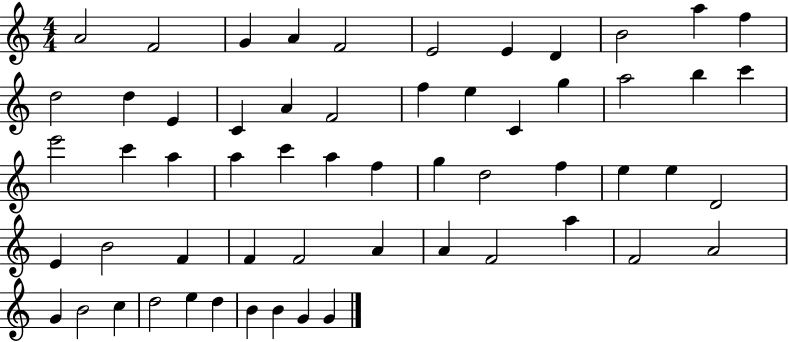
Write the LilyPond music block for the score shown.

{
  \clef treble
  \numericTimeSignature
  \time 4/4
  \key c \major
  a'2 f'2 | g'4 a'4 f'2 | e'2 e'4 d'4 | b'2 a''4 f''4 | \break d''2 d''4 e'4 | c'4 a'4 f'2 | f''4 e''4 c'4 g''4 | a''2 b''4 c'''4 | \break e'''2 c'''4 a''4 | a''4 c'''4 a''4 f''4 | g''4 d''2 f''4 | e''4 e''4 d'2 | \break e'4 b'2 f'4 | f'4 f'2 a'4 | a'4 f'2 a''4 | f'2 a'2 | \break g'4 b'2 c''4 | d''2 e''4 d''4 | b'4 b'4 g'4 g'4 | \bar "|."
}